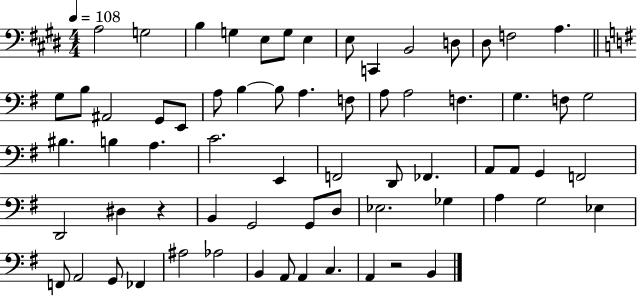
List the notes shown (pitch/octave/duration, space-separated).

A3/h G3/h B3/q G3/q E3/e G3/e E3/q E3/e C2/q B2/h D3/e D#3/e F3/h A3/q. G3/e B3/e A#2/h G2/e E2/e A3/e B3/q B3/e A3/q. F3/e A3/e A3/h F3/q. G3/q. F3/e G3/h B#3/q. B3/q A3/q. C4/h. E2/q F2/h D2/e Fb2/q. A2/e A2/e G2/q F2/h D2/h D#3/q R/q B2/q G2/h G2/e D3/e Eb3/h. Gb3/q A3/q G3/h Eb3/q F2/e A2/h G2/e Fb2/q A#3/h Ab3/h B2/q A2/e A2/q C3/q. A2/q R/h B2/q